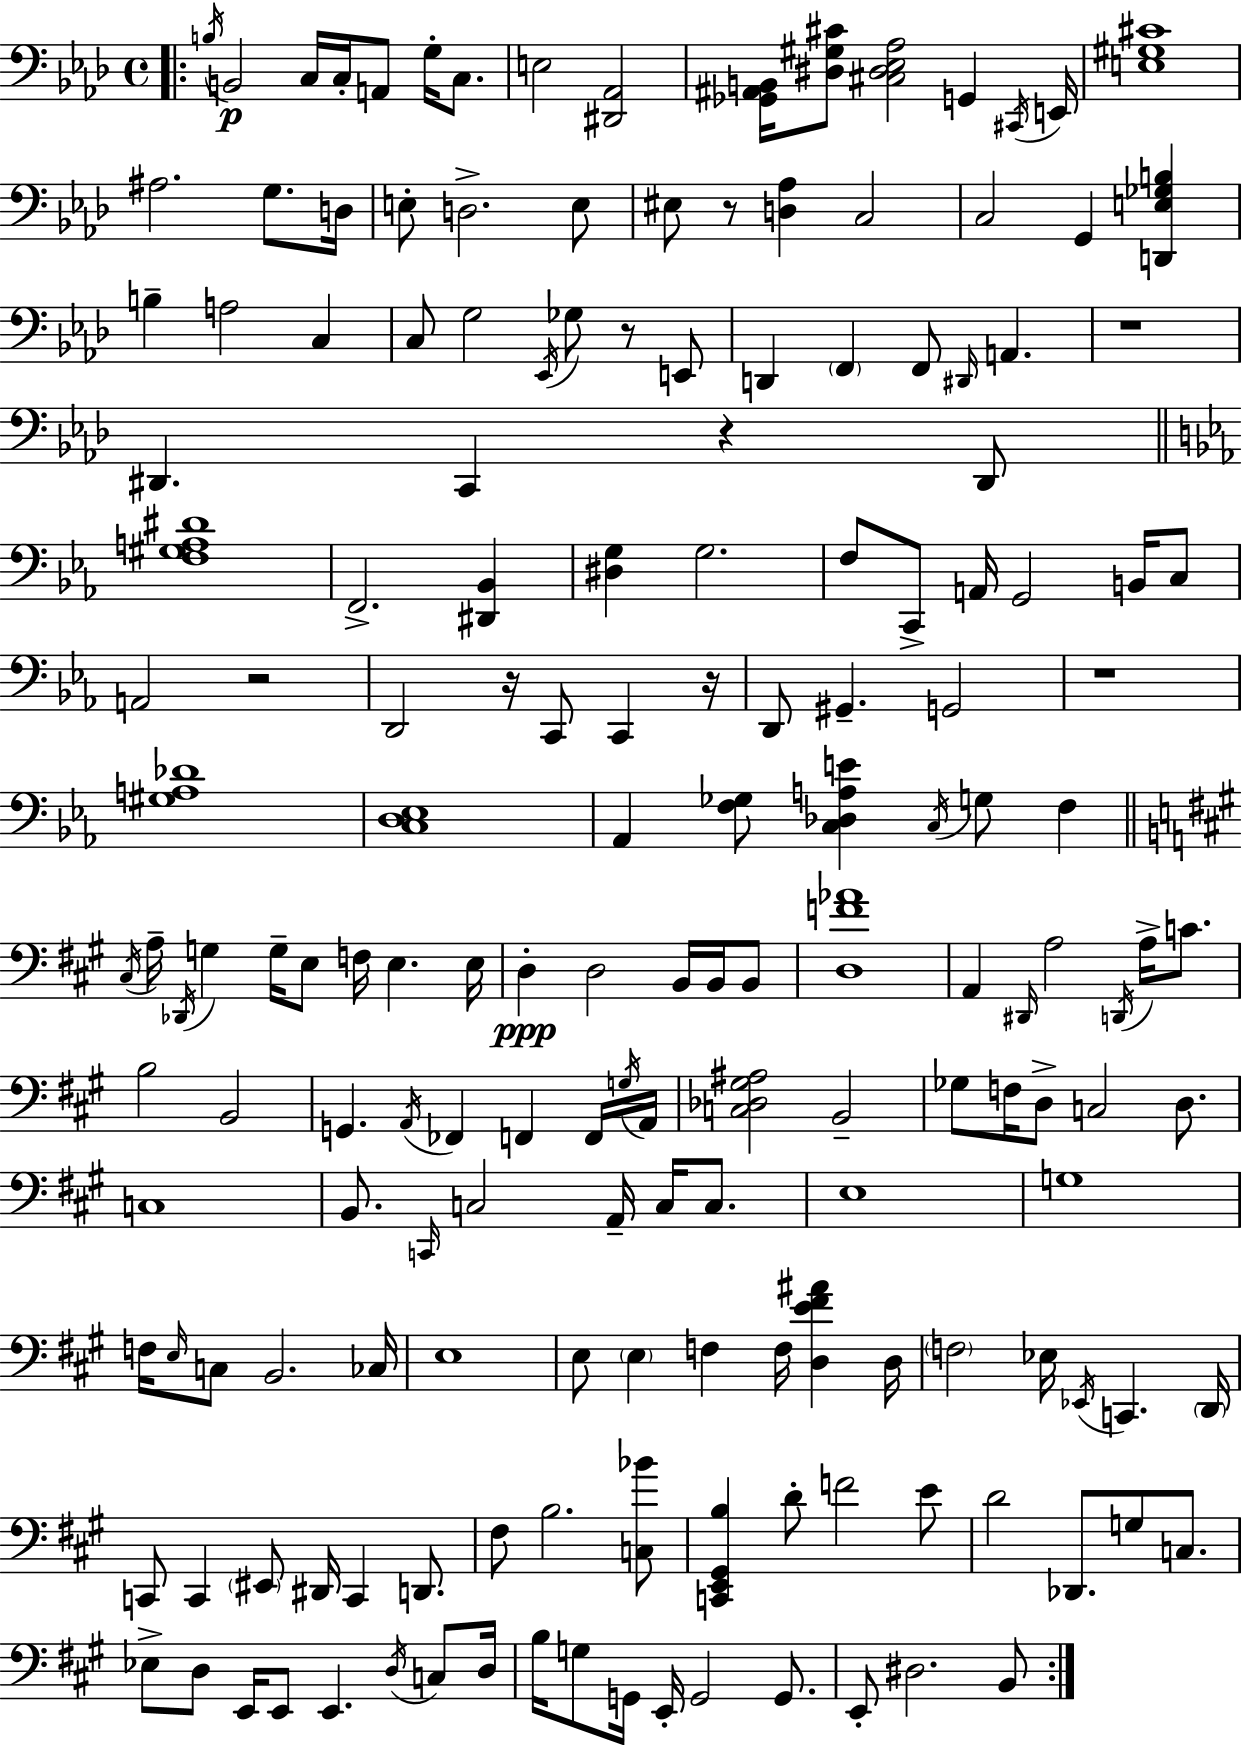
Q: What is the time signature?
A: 4/4